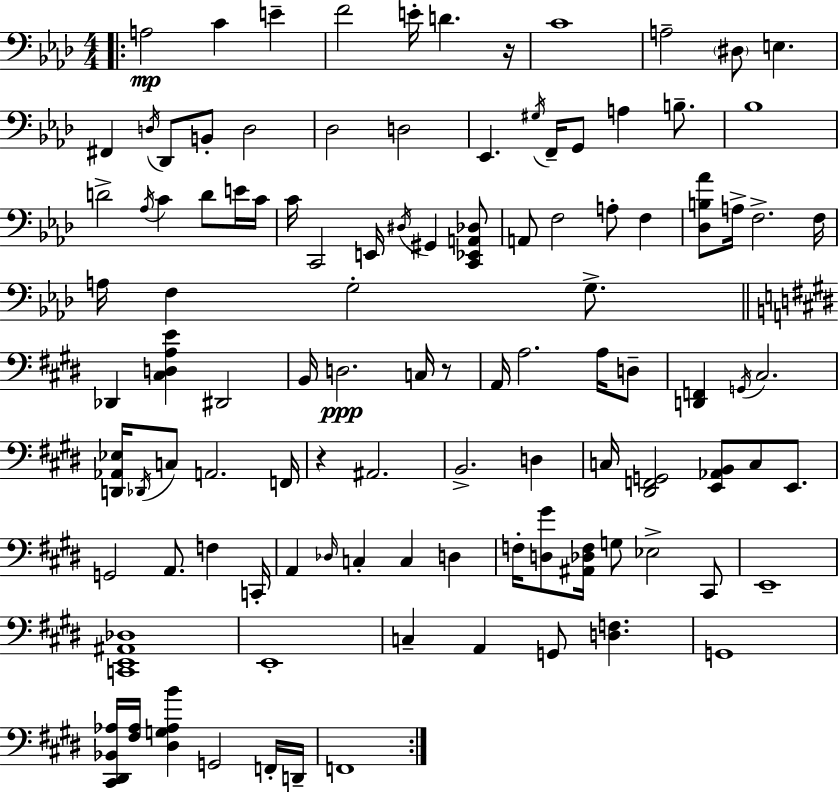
A3/h C4/q E4/q F4/h E4/s D4/q. R/s C4/w A3/h D#3/e E3/q. F#2/q {D3/s} Db2/e B2/e D3/h Db3/h D3/h Eb2/q. {G#3/s} F2/s G2/e A3/q B3/e. Bb3/w D4/h {Ab3/s} C4/q D4/e E4/s C4/s C4/s C2/h E2/s {D#3/s} G#2/q [C2,Eb2,A2,Db3]/e A2/e F3/h A3/e F3/q [Db3,B3,Ab4]/e A3/s F3/h. F3/s A3/s F3/q G3/h G3/e. Db2/q [C#3,D3,A3,E4]/q D#2/h B2/s D3/h. C3/s R/e A2/s A3/h. A3/s D3/e [D2,F2]/q {G2/s} C#3/h. [D2,Ab2,Eb3]/s {Db2/s} C3/e A2/h. F2/s R/q A#2/h. B2/h. D3/q C3/s [D#2,F2,G2]/h [E2,Ab2,B2]/e C3/e E2/e. G2/h A2/e. F3/q C2/s A2/q {Db3/s} C3/q C3/q D3/q F3/s [D3,G#4]/e [A#2,Db3,F3]/s G3/e Eb3/h C#2/e E2/w [C2,E2,A#2,Db3]/w E2/w C3/q A2/q G2/e [D3,F3]/q. G2/w [C#2,D#2,Bb2,Ab3]/s [F#3,Ab3]/s [D#3,G3,Ab3,B4]/q G2/h F2/s D2/s F2/w